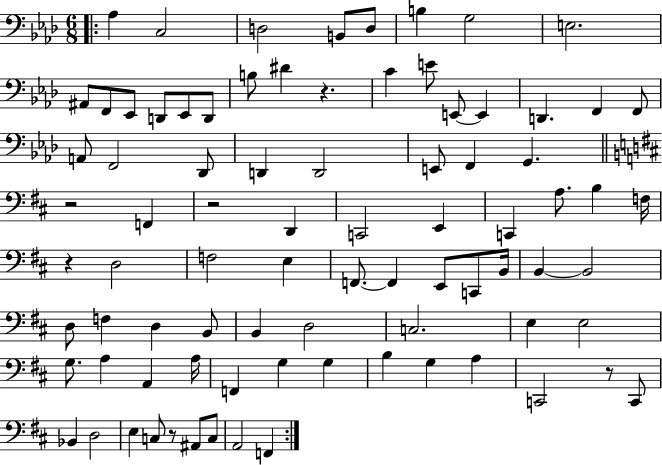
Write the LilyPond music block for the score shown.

{
  \clef bass
  \numericTimeSignature
  \time 6/8
  \key aes \major
  \repeat volta 2 { \bar ".|:" aes4 c2 | d2 b,8 d8 | b4 g2 | e2. | \break ais,8 f,8 ees,8 d,8 ees,8 d,8 | b8 dis'4 r4. | c'4 e'8 e,8~ e,4 | d,4. f,4 f,8 | \break a,8 f,2 des,8 | d,4 d,2 | e,8 f,4 g,4. | \bar "||" \break \key b \minor r2 f,4 | r2 d,4 | c,2 e,4 | c,4 a8. b4 f16 | \break r4 d2 | f2 e4 | f,8.~ f,4 e,8 c,8 b,16 | b,4~ b,2 | \break d8 f4 d4 b,8 | b,4 d2 | c2. | e4 e2 | \break g8. a4 a,4 a16 | f,4 g4 g4 | b4 g4 a4 | c,2 r8 c,8 | \break bes,4 d2 | e4 c8 r8 ais,8 c8 | a,2 f,4 | }
}